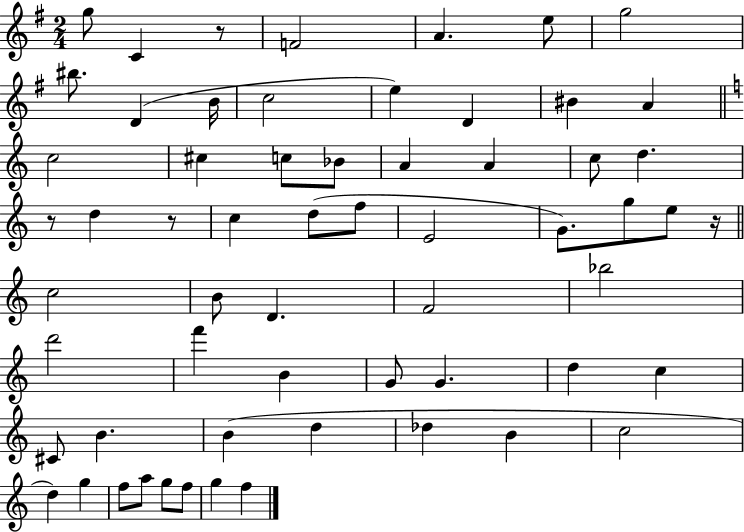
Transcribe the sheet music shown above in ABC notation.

X:1
T:
M:2/4
L:1/8
K:G
g C2 z | =F4 | A3 e | g4 |
^b3/2 (D2 =B/2 | c4 | e2) D2 | ^B2 A2 ||
K:Am
c4 | ^c2 =c _B | A2 A2 | c d3 |
z d2 z | c2 (d f | E4 | G3/2) g e z/2 ||
K:C
c4 | B D3 | F4 | _b4 |
d'4 | f'2 B2 | G G3 | d2 c2 |
^C B3 | (B2 d2 | _d2 B2 | c4 |
d2) g2 | f a g f | g2 f2 |]